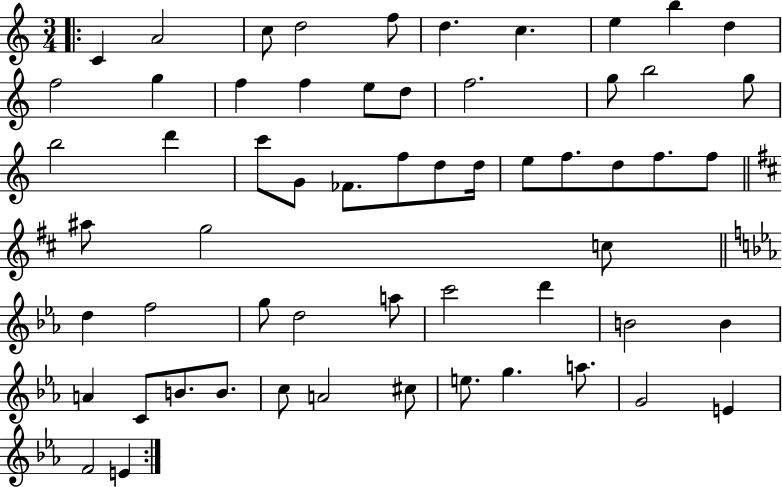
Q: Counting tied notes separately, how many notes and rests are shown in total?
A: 59